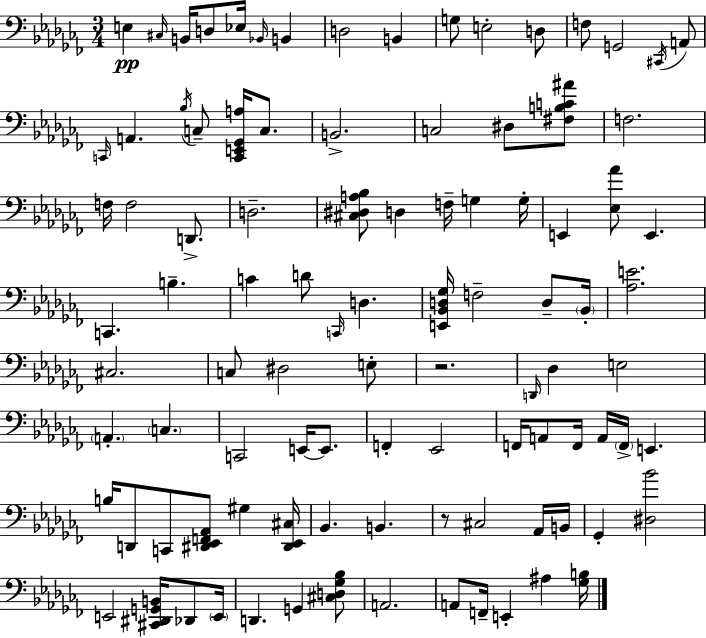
E3/q {C#3/s} B2/s D3/e Eb3/s {Bb2/s} B2/q D3/h B2/q G3/e E3/h D3/e F3/e G2/h {C#2/s} A2/e {C2/s} A2/q. {Bb3/s} C3/e [C2,E2,Gb2,A3]/s C3/e. B2/h. C3/h D#3/e [F#3,B3,C4,A#4]/e F3/h. F3/s F3/h D2/e. D3/h. [C#3,D#3,A3,Bb3]/e D3/q F3/s G3/q G3/s E2/q [Eb3,Ab4]/e E2/q. C2/q. B3/q. C4/q D4/e {C2/s} D3/q. [E2,Bb2,D3,Gb3]/s F3/h D3/e Bb2/s [Ab3,E4]/h. C#3/h. C3/e D#3/h E3/e R/h. {D2/s} Db3/q E3/h A2/q. C3/q. C2/h E2/s E2/e. F2/q Eb2/h F2/s A2/e F2/s A2/s F2/s E2/q. B3/s D2/e C2/e [D#2,Eb2,F2,Ab2]/e G#3/q [D#2,Eb2,C#3]/s Bb2/q. B2/q. R/e C#3/h Ab2/s B2/s Gb2/q [D#3,Bb4]/h E2/h [C#2,D#2,G2,B2]/s Db2/e E2/s D2/q. G2/q [C#3,D3,Gb3,Bb3]/e A2/h. A2/e F2/s E2/q A#3/q [Gb3,B3]/s